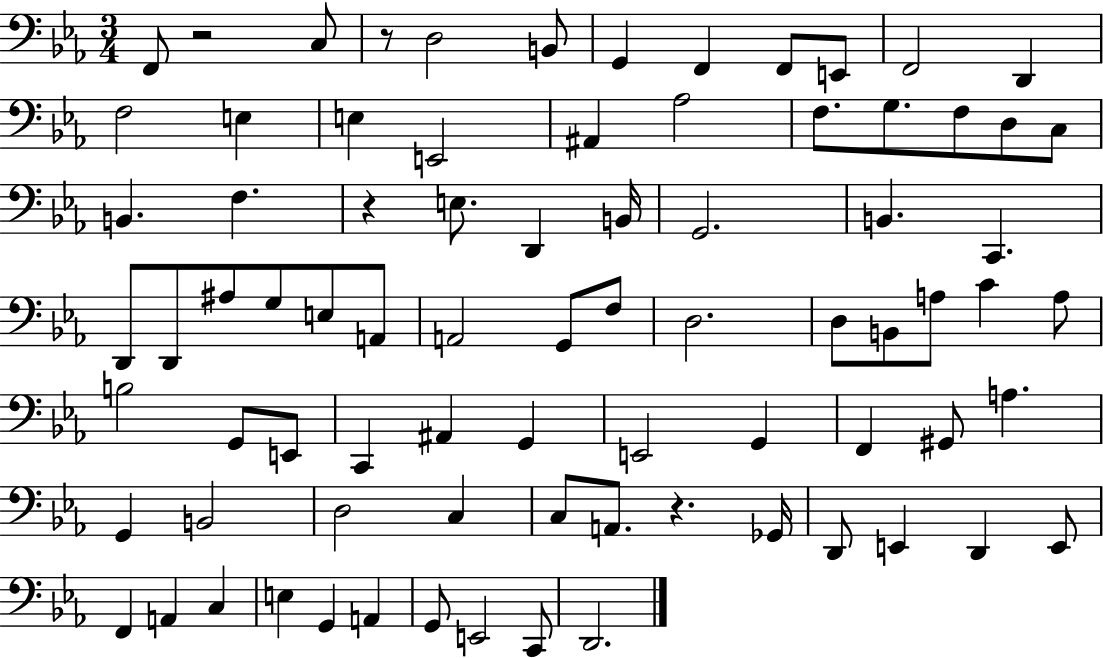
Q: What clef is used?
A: bass